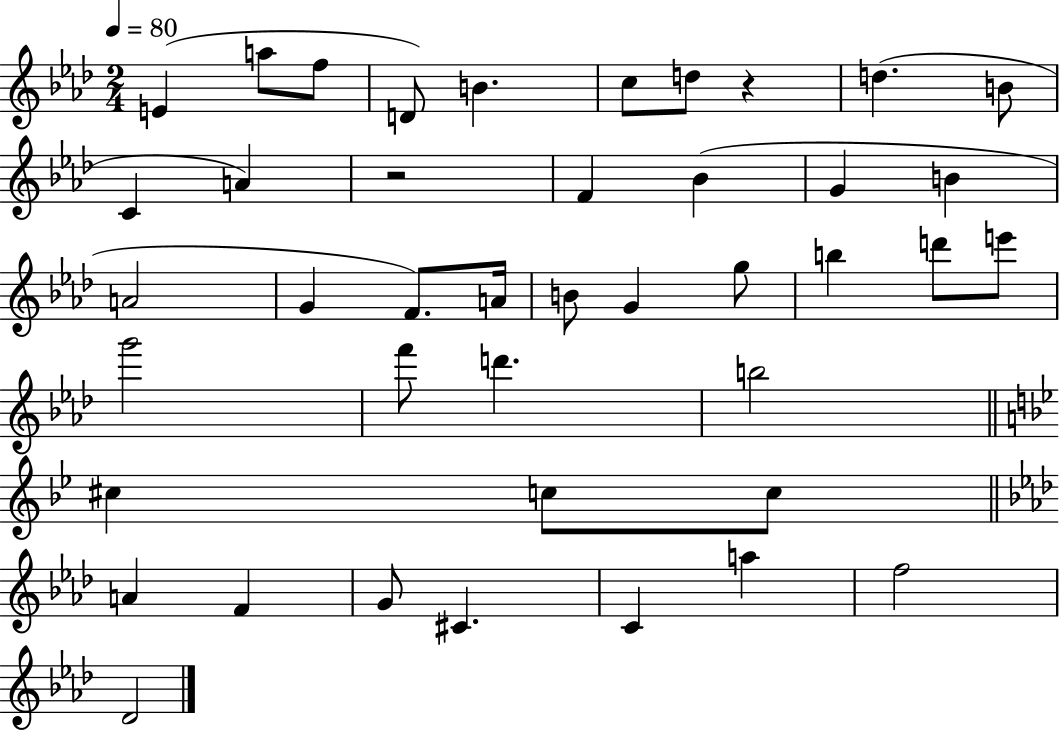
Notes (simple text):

E4/q A5/e F5/e D4/e B4/q. C5/e D5/e R/q D5/q. B4/e C4/q A4/q R/h F4/q Bb4/q G4/q B4/q A4/h G4/q F4/e. A4/s B4/e G4/q G5/e B5/q D6/e E6/e G6/h F6/e D6/q. B5/h C#5/q C5/e C5/e A4/q F4/q G4/e C#4/q. C4/q A5/q F5/h Db4/h